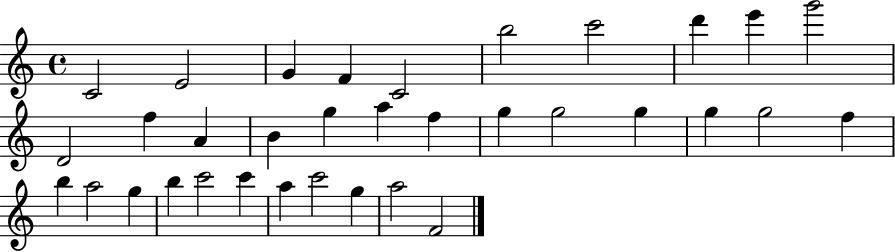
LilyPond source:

{
  \clef treble
  \time 4/4
  \defaultTimeSignature
  \key c \major
  c'2 e'2 | g'4 f'4 c'2 | b''2 c'''2 | d'''4 e'''4 g'''2 | \break d'2 f''4 a'4 | b'4 g''4 a''4 f''4 | g''4 g''2 g''4 | g''4 g''2 f''4 | \break b''4 a''2 g''4 | b''4 c'''2 c'''4 | a''4 c'''2 g''4 | a''2 f'2 | \break \bar "|."
}